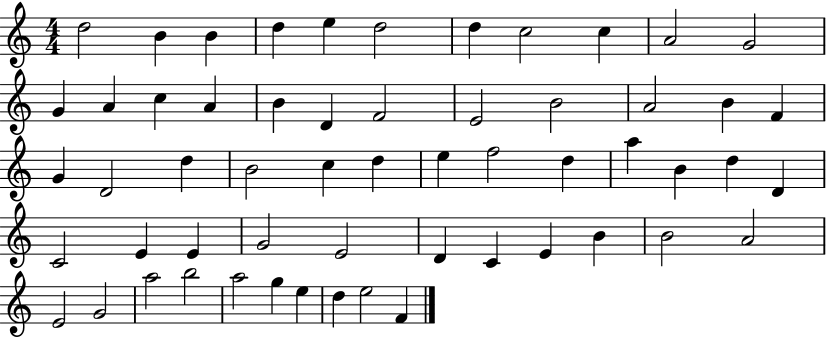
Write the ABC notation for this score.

X:1
T:
M:4/4
L:1/8
K:C
d4 B2 B2 | d2 e2 d4 | d2 c4 c2 | A4 G4 |
G2 A2 c2 A2 | B2 D2 F4 | E4 B4 | A4 B2 F2 |
G2 D4 d2 | B4 c2 d2 | e2 f4 d2 | a2 B2 d2 D2 |
C4 E2 E2 | G4 E4 | D2 C2 E2 B2 | B4 A4 |
E4 G4 | a4 b4 | a4 g2 e2 | d2 e4 F2 |]